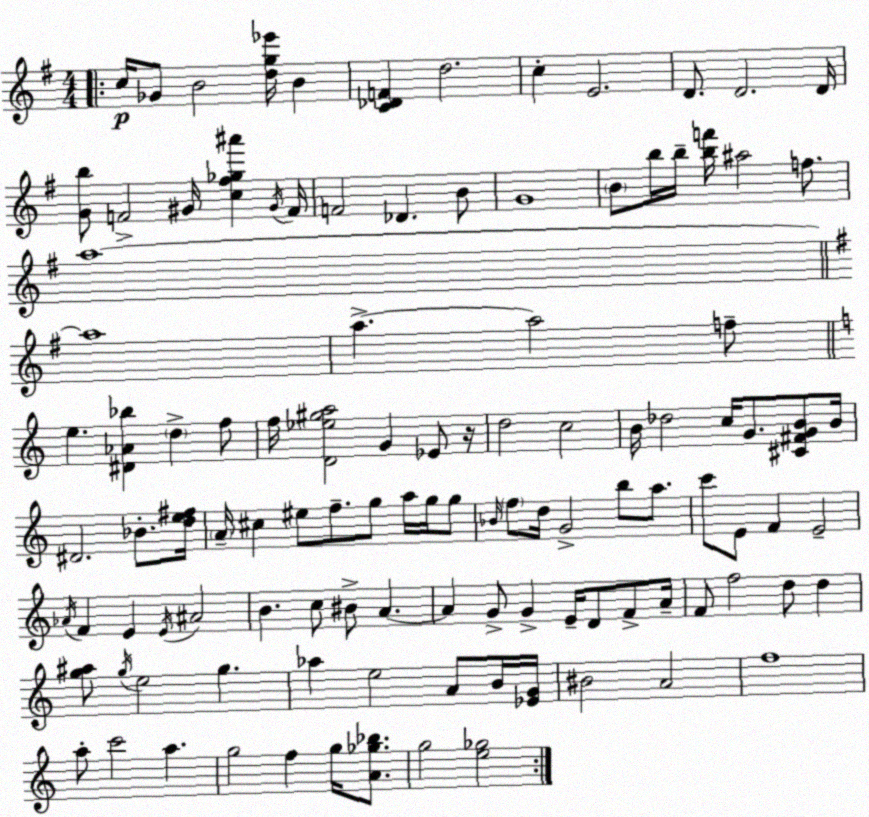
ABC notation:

X:1
T:
M:4/4
L:1/8
K:G
|: !p!c/2 _G B4 [d=g_e']/2 B2 | [C_D=F]2 =d6 | .c2 E6 | D3/2 D6 D/2 |
[Gb] !accent!=F4 ^G/2 [c^f_g^a']2 {/^G/2} =F/2 | =F4 _D3 B | G8 | B b/2 !tenuto!b/2 [b=f']/2 ^a4 =f3/2 |
a8- ||
K:G
a8 | !accent!a3- a4 !tenuto!=f ||
K:C
e3 [^D_A_b]2 !accent!=d2 f | f/2 [D_e^ga]4 =G2 _E z/2 | d4 c4 | B/2 _d4 c/2 G3/2 [^C^FGB] B/2 |
^D6 ._B3/2 [=de^f]/2 | !tenuto!A/2 ^c2 ^e !tenuto!f3/2 g a/2 g/2 g | {_B/2} f d/2 !accent!G4 =b a3/2 | c' E F2 !tenuto!E4 |
{/_A/2} F2 E2 {/E/2} ^A4 | B3 c !accent!^B A3- | A2 !accent!G !accent!G2 !tenuto!E/2 D !accent!F !tenuto!A/2 | F f4 d d2 |
[g^a] {/g/2} e4 g3 | _a2 e4 =A B/2 [_EG]/2 | ^B4 A4 | f8 |
.a c'4 a3 | g4 f2 g/2 [A_g_b]3/2 | g4 [e_g]4 :|